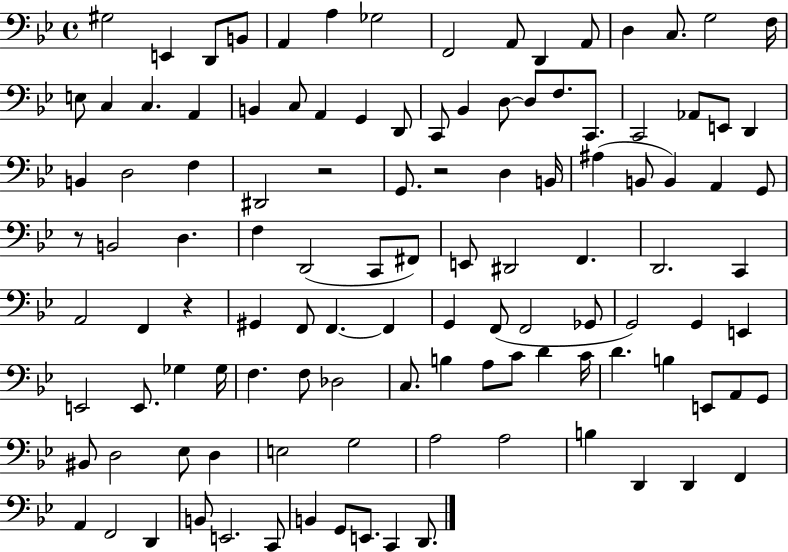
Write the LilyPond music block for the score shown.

{
  \clef bass
  \time 4/4
  \defaultTimeSignature
  \key bes \major
  gis2 e,4 d,8 b,8 | a,4 a4 ges2 | f,2 a,8 d,4 a,8 | d4 c8. g2 f16 | \break e8 c4 c4. a,4 | b,4 c8 a,4 g,4 d,8 | c,8 bes,4 d8~ d8 f8. c,8. | c,2 aes,8 e,8 d,4 | \break b,4 d2 f4 | dis,2 r2 | g,8. r2 d4 b,16 | ais4( b,8 b,4) a,4 g,8 | \break r8 b,2 d4. | f4 d,2( c,8 fis,8) | e,8 dis,2 f,4. | d,2. c,4 | \break a,2 f,4 r4 | gis,4 f,8 f,4.~ f,4 | g,4 f,8( f,2 ges,8 | g,2) g,4 e,4 | \break e,2 e,8. ges4 ges16 | f4. f8 des2 | c8. b4 a8 c'8 d'4 c'16 | d'4. b4 e,8 a,8 g,8 | \break bis,8 d2 ees8 d4 | e2 g2 | a2 a2 | b4 d,4 d,4 f,4 | \break a,4 f,2 d,4 | b,8 e,2. c,8 | b,4 g,8 e,8. c,4 d,8. | \bar "|."
}